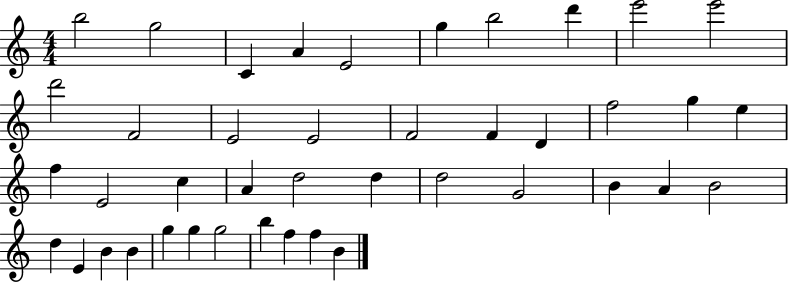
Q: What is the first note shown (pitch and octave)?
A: B5